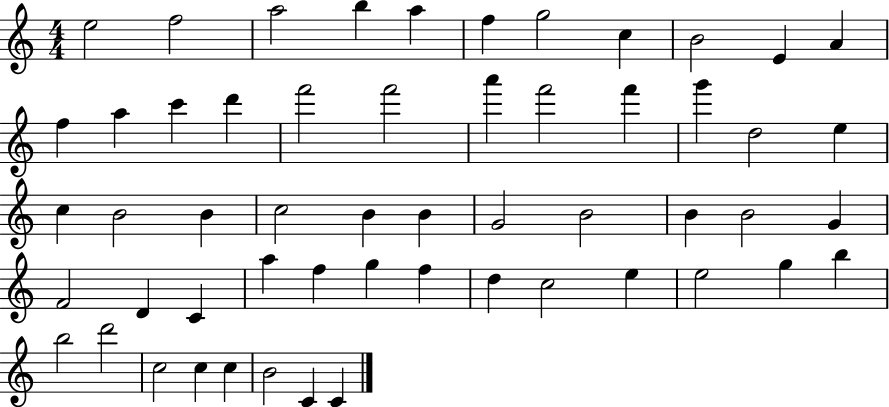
X:1
T:
M:4/4
L:1/8
K:C
e4 f4 | a4 b2 a2 | f2 g4 c2 | B4 E2 A2 |
f2 a2 c'2 d'2 | f'4 f'4 | a'2 f'4 f'2 | g'2 d4 e2 |
c2 B4 B2 | c4 B2 B2 | G4 B4 | B2 B4 G2 |
F4 D2 C2 | a2 f2 g2 f2 | d2 c4 e2 | e4 g2 b2 |
b4 d'4 | c4 c2 c2 | B4 C2 C2 |]